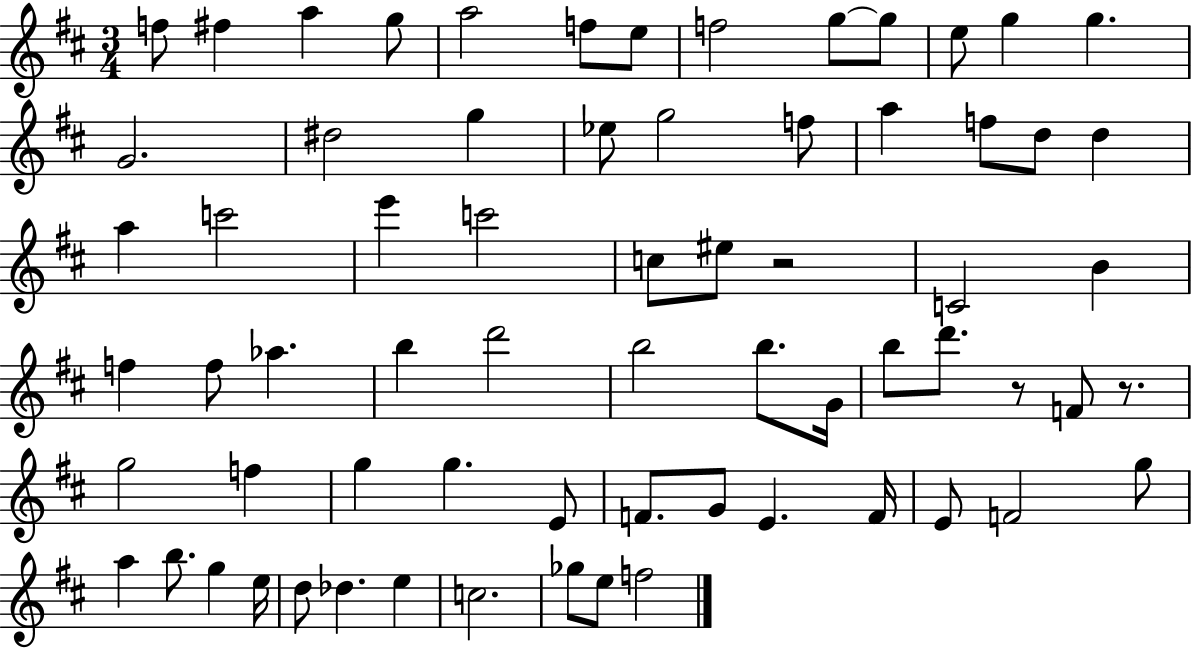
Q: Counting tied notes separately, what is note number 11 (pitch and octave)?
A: E5